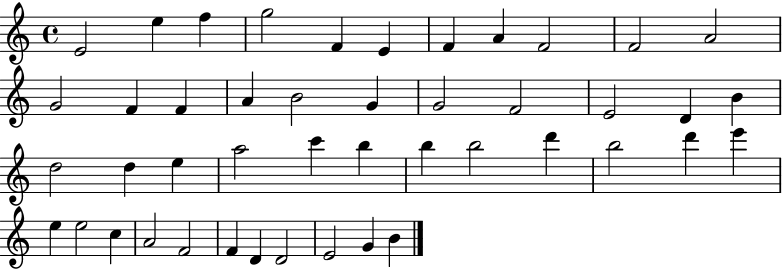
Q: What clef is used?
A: treble